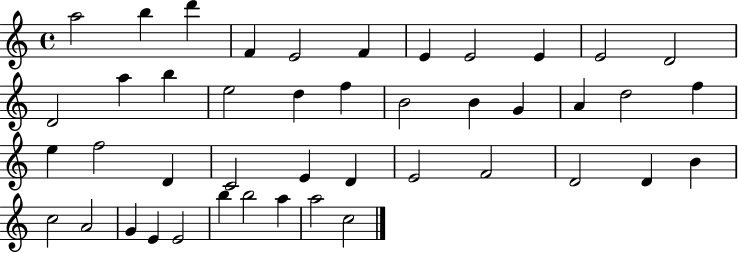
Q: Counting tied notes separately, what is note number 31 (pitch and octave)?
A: F4